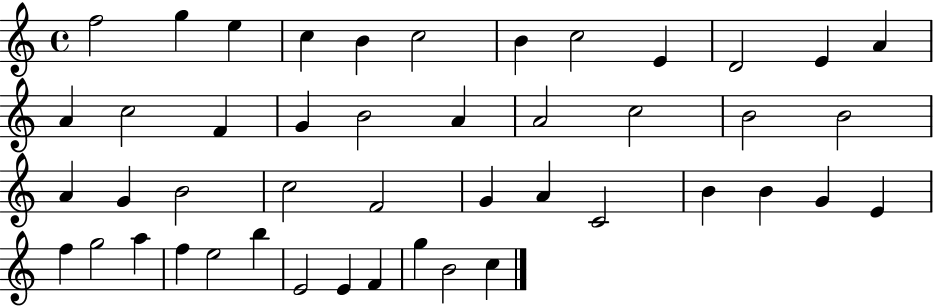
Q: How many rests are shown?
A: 0